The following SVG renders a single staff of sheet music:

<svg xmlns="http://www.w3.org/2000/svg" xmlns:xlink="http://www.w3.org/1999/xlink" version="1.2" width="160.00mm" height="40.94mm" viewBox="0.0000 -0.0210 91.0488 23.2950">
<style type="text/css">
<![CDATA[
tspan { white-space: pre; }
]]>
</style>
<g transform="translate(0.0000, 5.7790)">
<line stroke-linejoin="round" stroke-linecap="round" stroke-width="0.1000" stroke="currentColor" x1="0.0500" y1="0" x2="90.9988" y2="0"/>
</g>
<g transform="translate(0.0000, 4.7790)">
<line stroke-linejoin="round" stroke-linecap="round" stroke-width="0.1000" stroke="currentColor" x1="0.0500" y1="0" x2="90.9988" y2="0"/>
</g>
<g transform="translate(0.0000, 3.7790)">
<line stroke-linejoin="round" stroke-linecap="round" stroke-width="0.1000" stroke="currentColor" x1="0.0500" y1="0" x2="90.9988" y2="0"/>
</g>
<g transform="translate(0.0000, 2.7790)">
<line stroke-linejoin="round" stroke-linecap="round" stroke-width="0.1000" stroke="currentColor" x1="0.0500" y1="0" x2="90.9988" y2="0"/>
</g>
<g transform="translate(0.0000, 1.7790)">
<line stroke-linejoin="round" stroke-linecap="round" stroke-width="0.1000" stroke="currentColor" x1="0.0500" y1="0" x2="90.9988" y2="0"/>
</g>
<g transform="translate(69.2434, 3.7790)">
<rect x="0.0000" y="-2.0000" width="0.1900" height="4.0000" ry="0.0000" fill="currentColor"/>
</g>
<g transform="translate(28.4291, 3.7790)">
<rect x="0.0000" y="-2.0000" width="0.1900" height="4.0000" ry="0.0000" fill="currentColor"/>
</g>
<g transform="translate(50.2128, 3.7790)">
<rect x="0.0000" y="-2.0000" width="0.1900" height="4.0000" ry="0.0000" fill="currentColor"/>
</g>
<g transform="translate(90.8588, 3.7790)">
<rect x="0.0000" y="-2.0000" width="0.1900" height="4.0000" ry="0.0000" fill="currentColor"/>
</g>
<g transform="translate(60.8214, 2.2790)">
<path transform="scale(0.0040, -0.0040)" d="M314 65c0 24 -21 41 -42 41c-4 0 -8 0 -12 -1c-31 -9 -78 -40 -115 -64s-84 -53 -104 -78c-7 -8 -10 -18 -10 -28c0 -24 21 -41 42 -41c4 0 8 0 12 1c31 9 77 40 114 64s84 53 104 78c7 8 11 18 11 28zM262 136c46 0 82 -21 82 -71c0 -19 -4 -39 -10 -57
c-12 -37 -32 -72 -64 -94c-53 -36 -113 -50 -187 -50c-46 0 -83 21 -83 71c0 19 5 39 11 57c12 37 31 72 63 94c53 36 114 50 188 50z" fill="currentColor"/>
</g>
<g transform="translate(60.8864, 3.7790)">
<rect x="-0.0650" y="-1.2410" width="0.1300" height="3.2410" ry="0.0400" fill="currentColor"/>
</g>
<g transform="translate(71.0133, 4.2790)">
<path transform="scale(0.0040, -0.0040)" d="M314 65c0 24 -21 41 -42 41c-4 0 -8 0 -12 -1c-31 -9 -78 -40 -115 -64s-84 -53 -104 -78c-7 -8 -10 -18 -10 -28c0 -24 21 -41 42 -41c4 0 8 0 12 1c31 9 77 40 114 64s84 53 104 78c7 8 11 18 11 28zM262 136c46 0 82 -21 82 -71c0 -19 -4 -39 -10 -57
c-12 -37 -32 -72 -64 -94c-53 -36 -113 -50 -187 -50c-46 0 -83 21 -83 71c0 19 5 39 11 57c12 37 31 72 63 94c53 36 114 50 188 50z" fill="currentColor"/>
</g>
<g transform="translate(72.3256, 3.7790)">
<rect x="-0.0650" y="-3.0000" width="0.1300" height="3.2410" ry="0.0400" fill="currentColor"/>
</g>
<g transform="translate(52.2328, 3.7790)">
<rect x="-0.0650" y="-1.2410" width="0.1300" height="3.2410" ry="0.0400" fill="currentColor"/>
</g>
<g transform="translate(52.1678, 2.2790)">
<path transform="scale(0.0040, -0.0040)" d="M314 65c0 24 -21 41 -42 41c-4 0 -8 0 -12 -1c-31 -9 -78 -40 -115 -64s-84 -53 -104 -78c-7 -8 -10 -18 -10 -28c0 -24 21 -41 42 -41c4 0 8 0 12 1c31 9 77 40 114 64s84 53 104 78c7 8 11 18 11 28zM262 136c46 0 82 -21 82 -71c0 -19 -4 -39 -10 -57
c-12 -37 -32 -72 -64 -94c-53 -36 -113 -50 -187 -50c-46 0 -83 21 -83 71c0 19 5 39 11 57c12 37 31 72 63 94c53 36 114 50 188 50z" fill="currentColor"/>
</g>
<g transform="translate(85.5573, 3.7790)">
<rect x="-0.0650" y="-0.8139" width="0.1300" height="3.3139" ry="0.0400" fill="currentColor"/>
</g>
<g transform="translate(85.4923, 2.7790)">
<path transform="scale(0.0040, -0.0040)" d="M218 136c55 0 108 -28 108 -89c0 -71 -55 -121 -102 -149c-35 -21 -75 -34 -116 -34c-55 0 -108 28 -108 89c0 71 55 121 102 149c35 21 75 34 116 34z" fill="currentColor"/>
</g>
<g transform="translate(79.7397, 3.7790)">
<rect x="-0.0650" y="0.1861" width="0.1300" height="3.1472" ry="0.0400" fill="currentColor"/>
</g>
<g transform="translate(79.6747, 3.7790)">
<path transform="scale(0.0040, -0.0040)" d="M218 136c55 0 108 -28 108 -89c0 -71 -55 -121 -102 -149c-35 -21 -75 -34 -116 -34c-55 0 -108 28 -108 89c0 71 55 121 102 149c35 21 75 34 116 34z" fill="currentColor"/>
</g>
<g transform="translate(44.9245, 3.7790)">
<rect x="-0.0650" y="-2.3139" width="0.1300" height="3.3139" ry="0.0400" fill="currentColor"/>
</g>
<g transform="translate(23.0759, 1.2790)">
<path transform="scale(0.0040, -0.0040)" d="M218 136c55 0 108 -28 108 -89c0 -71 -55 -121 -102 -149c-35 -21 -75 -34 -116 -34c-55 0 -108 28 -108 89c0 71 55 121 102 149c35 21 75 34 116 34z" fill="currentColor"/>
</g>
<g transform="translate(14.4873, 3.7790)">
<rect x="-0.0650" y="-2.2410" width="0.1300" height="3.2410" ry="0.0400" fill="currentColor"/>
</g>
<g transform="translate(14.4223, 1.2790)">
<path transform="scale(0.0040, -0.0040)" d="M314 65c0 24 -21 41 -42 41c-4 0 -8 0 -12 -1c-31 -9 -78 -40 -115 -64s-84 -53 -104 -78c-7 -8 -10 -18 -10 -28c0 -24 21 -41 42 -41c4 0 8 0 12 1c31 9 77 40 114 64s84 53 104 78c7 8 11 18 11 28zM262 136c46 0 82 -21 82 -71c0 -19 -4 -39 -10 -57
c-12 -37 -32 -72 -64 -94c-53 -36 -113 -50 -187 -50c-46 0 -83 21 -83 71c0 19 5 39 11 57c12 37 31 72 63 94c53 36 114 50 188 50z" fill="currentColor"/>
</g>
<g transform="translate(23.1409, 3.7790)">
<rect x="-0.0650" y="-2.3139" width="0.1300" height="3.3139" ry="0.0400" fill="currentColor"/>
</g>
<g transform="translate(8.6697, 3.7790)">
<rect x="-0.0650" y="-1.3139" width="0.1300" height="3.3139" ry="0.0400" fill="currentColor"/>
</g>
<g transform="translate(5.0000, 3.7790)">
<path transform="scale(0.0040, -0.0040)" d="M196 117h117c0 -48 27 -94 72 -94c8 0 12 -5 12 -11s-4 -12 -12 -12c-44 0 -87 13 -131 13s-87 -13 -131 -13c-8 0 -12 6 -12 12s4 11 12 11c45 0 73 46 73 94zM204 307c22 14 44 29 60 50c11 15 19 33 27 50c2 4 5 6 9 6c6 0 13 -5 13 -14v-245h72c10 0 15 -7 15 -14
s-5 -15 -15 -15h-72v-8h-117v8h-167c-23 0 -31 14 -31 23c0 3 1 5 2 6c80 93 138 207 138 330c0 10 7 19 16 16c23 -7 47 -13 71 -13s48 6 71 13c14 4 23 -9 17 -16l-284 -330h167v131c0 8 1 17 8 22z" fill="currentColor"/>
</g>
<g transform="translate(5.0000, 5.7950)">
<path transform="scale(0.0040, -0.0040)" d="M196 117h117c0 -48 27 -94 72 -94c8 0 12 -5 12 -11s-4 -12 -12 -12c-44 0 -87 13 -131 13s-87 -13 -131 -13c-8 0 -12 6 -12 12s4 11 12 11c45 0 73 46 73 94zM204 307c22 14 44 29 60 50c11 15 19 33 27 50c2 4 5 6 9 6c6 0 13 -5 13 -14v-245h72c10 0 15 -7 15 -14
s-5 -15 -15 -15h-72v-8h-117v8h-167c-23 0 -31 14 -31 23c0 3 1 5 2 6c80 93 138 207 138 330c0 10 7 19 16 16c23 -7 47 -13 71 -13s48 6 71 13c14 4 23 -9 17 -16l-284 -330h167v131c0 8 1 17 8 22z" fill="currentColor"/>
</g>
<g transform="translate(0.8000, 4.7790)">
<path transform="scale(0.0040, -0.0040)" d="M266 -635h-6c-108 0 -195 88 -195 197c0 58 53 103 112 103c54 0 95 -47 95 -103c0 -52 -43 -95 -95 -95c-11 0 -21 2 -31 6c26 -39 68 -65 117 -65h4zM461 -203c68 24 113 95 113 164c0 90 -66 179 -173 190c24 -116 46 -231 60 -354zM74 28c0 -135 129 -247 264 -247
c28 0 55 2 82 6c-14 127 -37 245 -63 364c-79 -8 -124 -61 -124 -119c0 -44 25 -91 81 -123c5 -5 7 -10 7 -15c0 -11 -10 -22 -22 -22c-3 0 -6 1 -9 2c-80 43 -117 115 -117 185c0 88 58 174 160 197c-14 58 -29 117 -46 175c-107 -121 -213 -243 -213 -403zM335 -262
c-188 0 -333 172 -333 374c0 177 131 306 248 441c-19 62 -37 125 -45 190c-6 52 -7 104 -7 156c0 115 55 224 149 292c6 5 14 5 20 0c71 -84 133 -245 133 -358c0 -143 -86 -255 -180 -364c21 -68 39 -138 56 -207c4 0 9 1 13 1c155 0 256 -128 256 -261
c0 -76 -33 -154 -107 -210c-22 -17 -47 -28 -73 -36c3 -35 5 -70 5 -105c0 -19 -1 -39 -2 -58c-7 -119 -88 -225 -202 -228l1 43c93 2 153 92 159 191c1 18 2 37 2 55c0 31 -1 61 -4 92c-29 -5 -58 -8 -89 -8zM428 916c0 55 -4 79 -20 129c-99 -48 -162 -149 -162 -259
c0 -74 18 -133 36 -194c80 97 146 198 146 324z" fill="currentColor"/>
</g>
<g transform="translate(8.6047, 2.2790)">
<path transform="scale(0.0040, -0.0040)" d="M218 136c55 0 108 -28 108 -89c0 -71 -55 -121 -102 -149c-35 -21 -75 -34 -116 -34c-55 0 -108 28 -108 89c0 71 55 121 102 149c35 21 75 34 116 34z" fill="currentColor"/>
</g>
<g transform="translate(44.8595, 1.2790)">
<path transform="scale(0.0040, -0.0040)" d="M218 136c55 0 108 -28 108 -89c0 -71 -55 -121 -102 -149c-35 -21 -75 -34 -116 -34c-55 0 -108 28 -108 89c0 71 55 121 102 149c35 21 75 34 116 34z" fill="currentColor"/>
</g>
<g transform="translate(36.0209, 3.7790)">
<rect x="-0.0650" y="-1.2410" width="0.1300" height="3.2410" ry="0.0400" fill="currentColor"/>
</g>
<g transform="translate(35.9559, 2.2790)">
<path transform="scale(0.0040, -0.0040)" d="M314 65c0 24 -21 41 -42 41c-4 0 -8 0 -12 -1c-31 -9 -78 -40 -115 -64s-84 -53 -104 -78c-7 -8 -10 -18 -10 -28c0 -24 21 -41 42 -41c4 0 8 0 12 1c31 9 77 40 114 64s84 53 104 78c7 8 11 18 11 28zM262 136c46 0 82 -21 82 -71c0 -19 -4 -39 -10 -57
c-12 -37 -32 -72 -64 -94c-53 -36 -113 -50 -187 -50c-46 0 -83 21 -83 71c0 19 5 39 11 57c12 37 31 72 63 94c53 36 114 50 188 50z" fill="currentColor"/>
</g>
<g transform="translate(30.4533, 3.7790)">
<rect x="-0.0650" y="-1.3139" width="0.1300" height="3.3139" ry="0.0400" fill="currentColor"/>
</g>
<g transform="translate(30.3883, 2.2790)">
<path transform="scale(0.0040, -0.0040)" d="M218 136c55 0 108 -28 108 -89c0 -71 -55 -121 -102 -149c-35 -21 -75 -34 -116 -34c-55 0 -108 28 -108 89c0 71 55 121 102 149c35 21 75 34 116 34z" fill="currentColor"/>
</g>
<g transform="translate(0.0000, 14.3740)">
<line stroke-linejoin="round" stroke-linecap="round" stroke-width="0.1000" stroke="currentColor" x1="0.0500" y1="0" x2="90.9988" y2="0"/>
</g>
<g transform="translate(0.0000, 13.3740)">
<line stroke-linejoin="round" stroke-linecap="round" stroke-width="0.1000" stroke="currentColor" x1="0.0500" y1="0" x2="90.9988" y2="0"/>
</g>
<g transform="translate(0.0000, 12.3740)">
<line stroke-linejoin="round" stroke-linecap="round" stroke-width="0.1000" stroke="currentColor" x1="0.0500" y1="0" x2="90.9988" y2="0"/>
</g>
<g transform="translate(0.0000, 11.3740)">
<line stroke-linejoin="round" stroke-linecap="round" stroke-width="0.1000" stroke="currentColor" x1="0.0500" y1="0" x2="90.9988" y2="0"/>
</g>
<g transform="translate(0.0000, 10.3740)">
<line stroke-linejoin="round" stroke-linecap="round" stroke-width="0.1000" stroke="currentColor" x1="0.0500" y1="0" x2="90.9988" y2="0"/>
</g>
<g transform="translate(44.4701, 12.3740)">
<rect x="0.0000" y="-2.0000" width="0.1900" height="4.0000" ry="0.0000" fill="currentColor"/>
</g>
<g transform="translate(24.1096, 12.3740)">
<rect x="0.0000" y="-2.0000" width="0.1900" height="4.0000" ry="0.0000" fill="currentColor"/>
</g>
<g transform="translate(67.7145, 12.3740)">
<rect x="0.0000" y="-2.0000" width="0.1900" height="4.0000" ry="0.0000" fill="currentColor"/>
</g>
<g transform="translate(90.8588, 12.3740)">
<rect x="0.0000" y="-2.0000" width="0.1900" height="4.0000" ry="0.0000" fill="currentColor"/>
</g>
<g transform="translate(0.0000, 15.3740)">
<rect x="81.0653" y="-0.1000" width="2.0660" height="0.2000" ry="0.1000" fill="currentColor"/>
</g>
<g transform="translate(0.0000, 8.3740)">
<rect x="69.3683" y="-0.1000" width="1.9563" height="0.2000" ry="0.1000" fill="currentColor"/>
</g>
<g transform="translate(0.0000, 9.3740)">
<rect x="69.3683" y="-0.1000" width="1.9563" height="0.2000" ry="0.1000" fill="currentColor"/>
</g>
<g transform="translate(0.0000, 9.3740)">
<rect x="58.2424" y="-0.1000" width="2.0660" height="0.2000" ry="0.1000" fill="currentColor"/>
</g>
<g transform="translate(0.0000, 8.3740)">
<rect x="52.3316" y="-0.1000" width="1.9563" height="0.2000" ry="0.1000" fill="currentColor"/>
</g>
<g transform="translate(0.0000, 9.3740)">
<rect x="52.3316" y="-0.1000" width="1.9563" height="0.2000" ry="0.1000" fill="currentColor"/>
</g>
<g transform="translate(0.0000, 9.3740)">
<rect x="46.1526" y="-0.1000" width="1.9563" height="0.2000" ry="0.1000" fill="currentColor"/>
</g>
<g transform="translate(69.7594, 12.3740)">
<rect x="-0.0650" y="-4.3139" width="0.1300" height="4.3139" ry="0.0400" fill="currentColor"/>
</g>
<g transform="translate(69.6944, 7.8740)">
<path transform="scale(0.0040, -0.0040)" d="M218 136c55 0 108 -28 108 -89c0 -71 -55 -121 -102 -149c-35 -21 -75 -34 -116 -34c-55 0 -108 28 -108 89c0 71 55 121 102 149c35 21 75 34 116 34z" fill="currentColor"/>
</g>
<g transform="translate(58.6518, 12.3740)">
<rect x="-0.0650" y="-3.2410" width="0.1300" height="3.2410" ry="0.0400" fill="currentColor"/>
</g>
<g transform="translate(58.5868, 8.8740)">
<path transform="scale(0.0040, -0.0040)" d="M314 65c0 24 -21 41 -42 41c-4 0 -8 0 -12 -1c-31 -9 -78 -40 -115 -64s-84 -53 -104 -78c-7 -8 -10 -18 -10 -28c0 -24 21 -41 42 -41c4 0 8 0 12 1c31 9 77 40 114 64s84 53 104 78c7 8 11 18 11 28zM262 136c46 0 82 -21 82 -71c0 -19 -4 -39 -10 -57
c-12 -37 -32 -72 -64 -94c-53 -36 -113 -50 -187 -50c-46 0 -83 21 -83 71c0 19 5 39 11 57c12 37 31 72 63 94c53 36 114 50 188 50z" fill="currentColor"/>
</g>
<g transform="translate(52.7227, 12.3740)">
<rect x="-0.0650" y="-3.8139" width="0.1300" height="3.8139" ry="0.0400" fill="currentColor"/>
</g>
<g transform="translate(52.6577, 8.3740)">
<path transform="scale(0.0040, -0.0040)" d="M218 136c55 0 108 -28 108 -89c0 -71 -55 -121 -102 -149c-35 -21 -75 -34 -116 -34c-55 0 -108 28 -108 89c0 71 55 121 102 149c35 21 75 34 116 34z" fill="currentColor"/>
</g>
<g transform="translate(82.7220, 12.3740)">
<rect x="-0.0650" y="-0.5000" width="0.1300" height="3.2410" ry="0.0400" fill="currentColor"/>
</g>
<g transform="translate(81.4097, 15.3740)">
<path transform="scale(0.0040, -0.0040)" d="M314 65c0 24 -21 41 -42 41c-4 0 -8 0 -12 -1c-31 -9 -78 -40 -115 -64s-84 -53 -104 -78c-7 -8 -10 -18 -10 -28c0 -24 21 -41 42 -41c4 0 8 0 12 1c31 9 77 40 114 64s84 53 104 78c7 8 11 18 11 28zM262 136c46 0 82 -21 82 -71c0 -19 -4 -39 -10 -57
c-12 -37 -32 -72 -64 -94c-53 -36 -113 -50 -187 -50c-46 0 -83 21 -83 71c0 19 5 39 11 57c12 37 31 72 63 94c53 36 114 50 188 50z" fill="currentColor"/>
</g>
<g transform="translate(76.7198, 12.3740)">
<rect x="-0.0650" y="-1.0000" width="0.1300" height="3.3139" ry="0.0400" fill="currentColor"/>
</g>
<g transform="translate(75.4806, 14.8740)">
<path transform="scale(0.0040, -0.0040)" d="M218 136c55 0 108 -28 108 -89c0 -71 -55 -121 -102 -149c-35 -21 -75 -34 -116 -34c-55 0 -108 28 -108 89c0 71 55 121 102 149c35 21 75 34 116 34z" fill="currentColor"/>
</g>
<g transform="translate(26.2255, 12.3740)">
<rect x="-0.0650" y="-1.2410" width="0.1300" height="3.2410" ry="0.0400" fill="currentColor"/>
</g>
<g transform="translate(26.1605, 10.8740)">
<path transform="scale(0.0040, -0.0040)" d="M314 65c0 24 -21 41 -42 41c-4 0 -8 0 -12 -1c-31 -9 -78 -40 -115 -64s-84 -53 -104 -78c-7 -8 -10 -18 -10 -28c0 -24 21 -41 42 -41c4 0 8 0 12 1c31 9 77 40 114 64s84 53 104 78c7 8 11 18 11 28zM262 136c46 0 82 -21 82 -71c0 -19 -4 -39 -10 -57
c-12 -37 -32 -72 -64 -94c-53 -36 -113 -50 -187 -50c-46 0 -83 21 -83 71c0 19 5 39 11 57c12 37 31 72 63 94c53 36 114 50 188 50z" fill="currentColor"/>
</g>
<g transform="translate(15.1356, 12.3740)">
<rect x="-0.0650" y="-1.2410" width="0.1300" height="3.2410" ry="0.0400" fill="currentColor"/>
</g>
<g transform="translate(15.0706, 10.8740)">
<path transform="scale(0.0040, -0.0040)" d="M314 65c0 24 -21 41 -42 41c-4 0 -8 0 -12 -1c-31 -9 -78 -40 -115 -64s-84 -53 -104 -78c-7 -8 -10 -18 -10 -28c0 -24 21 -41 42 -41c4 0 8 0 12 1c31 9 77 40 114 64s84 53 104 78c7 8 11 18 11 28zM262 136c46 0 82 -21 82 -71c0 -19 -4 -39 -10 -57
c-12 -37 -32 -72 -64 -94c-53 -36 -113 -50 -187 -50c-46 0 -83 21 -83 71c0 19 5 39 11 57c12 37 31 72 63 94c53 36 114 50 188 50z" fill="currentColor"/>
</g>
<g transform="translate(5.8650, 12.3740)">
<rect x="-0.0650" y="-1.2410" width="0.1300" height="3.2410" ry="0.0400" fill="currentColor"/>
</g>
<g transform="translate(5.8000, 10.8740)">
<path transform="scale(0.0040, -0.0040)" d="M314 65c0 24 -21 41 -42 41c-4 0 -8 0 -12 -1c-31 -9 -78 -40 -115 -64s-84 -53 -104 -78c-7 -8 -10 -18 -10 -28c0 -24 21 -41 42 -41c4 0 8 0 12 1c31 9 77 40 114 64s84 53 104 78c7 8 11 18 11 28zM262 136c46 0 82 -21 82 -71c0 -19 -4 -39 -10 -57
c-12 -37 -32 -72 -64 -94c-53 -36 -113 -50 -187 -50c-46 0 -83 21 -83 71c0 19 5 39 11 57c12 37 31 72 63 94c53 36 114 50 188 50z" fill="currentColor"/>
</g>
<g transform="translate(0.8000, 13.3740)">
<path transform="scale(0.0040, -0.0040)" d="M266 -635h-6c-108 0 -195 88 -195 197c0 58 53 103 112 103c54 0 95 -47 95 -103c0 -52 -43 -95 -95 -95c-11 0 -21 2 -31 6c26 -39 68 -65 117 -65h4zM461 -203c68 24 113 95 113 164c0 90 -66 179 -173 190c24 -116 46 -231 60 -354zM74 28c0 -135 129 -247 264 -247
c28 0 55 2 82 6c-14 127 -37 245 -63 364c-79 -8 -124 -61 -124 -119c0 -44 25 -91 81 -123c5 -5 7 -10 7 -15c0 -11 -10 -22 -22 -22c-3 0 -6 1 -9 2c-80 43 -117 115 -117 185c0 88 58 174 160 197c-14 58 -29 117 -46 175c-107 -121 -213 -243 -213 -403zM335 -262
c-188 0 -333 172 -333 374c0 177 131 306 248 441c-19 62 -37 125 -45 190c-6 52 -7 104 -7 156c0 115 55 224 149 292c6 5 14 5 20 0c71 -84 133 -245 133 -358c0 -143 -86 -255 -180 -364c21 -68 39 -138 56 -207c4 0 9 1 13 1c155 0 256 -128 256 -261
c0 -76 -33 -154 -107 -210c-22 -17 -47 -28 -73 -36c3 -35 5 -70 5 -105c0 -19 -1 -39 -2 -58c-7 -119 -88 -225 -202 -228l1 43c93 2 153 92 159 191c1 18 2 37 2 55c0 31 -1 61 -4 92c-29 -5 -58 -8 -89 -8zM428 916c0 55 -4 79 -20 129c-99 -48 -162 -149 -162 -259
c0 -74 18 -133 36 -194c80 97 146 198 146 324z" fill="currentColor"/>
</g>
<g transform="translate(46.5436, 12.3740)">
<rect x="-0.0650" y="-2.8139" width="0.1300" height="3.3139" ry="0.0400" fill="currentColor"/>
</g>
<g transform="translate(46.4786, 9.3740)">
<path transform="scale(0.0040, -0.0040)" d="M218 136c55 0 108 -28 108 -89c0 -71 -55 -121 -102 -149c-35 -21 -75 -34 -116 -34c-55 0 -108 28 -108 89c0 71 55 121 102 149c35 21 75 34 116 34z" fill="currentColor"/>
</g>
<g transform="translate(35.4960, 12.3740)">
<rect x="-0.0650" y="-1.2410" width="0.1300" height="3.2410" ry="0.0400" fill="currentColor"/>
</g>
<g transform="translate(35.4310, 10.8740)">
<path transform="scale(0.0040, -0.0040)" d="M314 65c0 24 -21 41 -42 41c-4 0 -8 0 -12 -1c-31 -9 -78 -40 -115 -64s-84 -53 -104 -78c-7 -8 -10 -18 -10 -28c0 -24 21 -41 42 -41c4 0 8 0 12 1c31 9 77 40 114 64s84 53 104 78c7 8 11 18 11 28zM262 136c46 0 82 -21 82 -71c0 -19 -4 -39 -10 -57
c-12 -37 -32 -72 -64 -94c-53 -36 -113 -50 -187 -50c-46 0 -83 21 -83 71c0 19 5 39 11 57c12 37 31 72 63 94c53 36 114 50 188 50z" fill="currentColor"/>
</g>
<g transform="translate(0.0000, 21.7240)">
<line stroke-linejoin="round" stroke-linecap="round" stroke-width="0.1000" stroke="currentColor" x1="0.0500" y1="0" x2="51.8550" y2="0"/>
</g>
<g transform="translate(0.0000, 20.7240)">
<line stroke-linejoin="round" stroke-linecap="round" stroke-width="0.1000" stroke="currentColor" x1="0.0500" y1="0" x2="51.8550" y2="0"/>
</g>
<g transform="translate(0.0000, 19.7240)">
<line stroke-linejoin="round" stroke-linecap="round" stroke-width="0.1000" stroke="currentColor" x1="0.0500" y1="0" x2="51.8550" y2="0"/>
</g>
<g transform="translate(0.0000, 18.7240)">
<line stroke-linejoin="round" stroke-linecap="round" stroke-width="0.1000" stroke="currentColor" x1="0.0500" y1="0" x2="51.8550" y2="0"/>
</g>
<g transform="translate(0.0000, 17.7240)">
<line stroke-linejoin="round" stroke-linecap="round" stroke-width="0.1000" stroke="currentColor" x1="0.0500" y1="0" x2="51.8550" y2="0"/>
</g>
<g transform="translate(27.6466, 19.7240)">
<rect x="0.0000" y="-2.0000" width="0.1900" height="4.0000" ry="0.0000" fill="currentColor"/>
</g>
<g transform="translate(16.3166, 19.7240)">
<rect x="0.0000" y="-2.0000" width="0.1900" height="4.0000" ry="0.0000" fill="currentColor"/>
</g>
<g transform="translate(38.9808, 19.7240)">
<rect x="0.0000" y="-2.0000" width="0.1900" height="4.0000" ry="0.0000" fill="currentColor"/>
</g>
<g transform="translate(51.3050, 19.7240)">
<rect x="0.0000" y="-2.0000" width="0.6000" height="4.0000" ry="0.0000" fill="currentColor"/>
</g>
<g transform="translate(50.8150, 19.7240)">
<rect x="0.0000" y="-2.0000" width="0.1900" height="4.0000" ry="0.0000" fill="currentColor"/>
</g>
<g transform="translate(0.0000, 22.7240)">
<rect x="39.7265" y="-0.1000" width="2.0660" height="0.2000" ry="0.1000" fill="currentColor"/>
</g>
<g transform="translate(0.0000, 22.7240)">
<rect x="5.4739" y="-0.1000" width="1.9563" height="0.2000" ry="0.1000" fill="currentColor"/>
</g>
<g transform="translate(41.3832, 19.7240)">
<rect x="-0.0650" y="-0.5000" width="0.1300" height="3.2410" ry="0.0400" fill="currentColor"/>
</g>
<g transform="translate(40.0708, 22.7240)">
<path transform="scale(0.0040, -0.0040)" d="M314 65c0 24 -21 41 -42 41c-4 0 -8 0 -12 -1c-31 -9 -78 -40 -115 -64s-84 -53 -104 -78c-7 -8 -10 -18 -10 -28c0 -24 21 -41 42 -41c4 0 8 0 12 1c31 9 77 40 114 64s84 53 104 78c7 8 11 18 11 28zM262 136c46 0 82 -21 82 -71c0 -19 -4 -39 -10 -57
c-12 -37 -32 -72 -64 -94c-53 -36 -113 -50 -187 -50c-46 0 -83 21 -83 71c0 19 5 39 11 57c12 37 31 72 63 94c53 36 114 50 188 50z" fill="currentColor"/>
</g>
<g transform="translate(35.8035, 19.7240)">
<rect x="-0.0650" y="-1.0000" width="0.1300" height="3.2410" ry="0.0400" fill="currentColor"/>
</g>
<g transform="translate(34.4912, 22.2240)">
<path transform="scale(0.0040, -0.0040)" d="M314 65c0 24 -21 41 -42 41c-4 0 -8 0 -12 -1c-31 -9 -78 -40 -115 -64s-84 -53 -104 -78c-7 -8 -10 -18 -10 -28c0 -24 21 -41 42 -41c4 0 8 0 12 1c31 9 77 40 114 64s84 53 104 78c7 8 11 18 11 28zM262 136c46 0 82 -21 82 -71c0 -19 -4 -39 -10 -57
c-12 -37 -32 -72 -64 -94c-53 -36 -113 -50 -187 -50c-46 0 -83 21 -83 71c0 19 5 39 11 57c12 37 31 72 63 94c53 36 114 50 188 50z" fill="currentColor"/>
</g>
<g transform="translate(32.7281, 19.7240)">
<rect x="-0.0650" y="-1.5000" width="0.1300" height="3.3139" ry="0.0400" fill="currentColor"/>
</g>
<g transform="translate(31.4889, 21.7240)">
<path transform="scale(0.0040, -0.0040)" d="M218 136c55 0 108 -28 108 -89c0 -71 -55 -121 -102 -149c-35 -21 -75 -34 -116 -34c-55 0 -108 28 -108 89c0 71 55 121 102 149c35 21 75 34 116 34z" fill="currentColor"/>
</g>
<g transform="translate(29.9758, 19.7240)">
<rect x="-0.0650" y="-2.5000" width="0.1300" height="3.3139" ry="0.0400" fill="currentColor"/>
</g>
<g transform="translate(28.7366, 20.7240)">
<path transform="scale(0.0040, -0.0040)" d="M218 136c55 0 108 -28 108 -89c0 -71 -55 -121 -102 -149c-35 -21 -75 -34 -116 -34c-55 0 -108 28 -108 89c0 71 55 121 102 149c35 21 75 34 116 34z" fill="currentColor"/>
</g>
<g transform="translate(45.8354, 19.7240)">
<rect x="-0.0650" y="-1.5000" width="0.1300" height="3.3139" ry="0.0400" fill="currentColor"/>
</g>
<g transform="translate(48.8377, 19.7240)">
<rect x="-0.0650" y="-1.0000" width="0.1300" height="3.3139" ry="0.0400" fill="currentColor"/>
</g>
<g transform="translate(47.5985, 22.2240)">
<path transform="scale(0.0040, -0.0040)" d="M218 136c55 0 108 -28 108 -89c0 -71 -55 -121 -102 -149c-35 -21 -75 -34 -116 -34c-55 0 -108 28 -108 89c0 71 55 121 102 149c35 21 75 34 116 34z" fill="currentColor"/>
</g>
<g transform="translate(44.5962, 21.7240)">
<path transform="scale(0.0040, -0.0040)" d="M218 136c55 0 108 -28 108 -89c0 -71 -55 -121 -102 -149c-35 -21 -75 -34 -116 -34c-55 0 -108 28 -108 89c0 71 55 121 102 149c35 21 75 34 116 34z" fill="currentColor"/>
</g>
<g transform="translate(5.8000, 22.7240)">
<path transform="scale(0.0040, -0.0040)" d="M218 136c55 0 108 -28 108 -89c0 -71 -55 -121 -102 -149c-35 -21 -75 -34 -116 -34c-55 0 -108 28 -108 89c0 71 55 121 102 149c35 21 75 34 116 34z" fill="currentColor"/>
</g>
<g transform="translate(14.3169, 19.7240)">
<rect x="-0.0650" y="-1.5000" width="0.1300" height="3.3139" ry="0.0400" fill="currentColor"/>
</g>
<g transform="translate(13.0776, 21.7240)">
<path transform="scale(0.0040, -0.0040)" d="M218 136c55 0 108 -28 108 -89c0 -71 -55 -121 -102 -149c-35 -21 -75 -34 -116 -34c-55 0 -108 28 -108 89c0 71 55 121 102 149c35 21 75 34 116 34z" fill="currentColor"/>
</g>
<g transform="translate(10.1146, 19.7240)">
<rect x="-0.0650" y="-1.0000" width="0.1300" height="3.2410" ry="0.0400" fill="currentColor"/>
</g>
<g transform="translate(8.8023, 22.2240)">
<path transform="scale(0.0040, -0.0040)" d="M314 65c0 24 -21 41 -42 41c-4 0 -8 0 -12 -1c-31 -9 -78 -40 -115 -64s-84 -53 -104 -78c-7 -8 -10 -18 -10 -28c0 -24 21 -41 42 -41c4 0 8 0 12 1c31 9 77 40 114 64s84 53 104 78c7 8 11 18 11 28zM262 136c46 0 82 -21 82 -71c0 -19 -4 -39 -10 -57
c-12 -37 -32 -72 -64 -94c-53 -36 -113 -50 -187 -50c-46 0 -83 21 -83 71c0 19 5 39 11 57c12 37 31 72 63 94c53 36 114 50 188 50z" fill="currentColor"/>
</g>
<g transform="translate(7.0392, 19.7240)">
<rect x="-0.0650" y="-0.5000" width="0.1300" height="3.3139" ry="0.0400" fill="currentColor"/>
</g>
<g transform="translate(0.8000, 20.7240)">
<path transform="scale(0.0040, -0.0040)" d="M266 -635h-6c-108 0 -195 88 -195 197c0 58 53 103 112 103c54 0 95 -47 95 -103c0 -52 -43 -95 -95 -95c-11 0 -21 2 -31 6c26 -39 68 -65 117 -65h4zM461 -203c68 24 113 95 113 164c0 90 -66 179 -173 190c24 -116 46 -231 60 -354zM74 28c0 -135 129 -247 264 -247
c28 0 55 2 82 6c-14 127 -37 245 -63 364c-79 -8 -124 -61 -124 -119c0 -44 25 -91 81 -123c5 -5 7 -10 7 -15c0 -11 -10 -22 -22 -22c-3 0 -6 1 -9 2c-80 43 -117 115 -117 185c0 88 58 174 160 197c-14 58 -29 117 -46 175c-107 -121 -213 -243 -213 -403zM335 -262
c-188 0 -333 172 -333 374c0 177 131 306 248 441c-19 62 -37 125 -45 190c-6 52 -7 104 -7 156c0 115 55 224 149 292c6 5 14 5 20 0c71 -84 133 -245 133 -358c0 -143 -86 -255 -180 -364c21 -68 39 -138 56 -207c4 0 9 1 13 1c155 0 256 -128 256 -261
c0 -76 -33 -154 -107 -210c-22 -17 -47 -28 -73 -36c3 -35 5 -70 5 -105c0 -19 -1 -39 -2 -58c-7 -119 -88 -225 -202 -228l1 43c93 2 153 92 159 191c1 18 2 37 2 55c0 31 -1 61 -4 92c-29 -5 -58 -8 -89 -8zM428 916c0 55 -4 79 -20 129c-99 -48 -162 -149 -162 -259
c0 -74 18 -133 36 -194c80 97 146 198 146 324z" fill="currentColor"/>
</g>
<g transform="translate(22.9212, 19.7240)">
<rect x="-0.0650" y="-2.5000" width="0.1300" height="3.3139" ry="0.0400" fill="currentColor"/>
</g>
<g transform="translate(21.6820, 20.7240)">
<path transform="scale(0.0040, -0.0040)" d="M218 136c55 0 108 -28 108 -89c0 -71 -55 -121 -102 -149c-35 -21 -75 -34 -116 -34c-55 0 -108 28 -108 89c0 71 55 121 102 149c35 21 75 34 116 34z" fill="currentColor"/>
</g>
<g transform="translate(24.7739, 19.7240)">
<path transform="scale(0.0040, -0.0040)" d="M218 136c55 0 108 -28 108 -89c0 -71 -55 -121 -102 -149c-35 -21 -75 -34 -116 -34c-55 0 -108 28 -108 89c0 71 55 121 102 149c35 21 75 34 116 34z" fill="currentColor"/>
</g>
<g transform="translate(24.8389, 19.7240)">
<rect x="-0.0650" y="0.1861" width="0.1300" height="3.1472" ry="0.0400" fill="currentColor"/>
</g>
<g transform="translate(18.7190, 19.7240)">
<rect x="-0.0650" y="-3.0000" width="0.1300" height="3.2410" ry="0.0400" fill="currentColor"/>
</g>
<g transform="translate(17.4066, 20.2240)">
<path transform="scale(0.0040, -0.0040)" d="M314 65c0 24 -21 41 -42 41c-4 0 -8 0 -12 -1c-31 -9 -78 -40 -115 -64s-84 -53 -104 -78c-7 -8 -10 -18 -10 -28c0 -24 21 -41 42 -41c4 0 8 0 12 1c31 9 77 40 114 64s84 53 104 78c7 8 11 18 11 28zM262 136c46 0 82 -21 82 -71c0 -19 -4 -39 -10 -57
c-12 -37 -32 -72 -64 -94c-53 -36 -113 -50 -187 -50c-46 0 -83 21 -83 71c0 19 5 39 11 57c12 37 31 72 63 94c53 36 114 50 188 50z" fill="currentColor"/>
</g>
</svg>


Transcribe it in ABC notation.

X:1
T:
M:4/4
L:1/8
K:C
e2 g4 g2 | e2 e4 g2 | e4 e4 | A4 B2 d2 |
e4 e4 | e4 e4 | a2 c'2 b4 | d'2 D2 C4 |
C2 D4 E2 | A4 G2 B2 | G2 E2 D4 | C4 E2 D2 |]